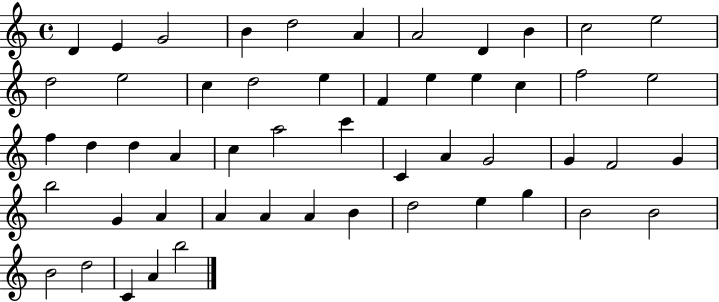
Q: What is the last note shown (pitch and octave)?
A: B5